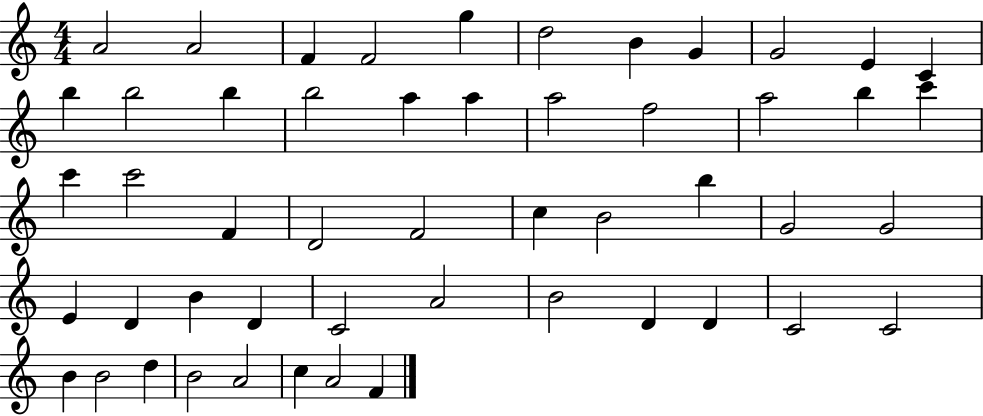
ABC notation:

X:1
T:
M:4/4
L:1/8
K:C
A4 A4 | F2 F4 g2 | d4 B2 G2 | G4 E2 C2 |
b2 b4 b2 | b4 a2 a2 | a4 f4 | a4 b2 c'2 |
c'2 c'4 F2 | D4 F4 | c2 B4 b2 | G4 G4 |
E2 D2 B2 D2 | C4 A4 | B4 D2 D2 | C4 C4 |
B2 B4 d2 | B4 A4 | c2 A4 F2 |]